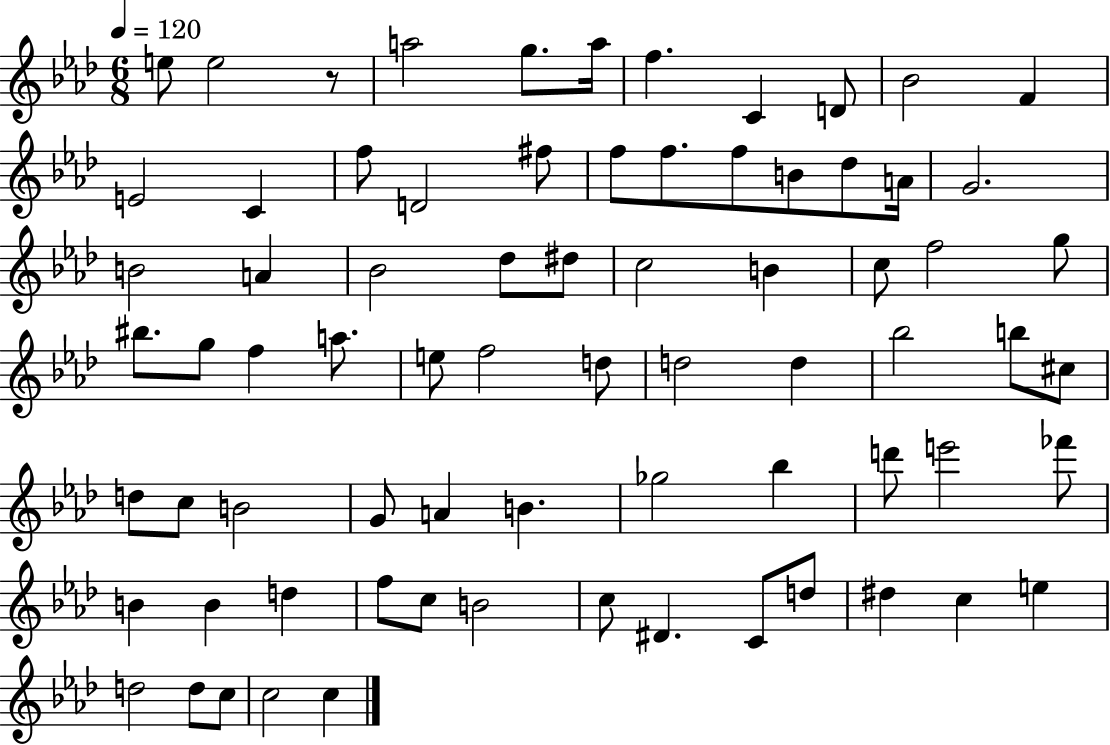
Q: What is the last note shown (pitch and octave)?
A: C5